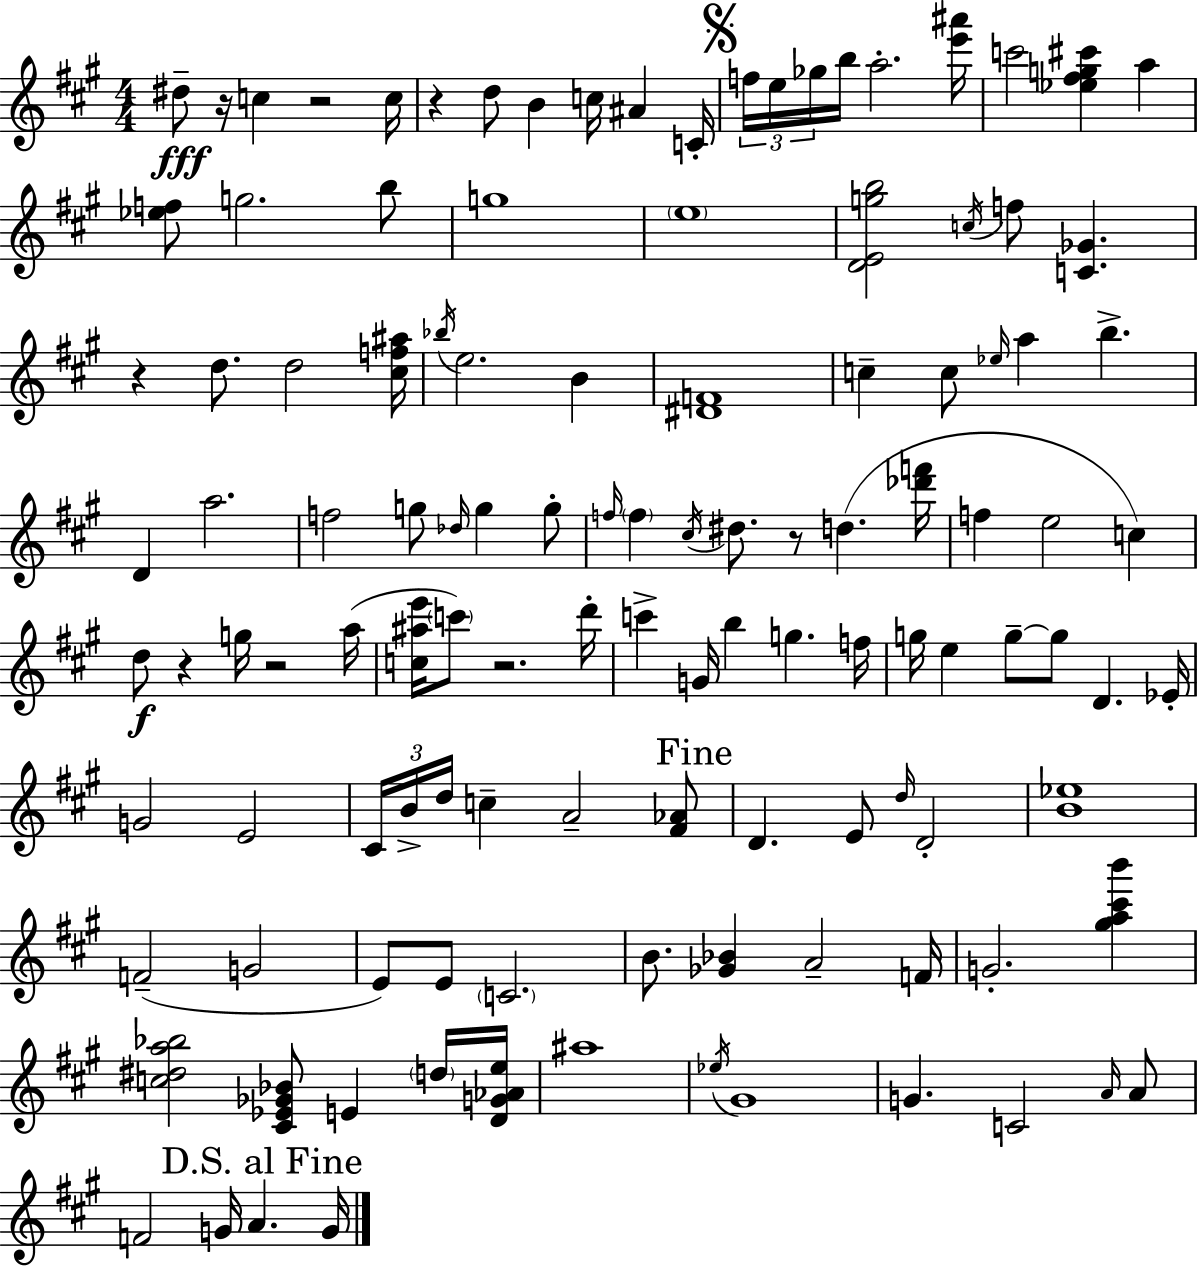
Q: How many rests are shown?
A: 8